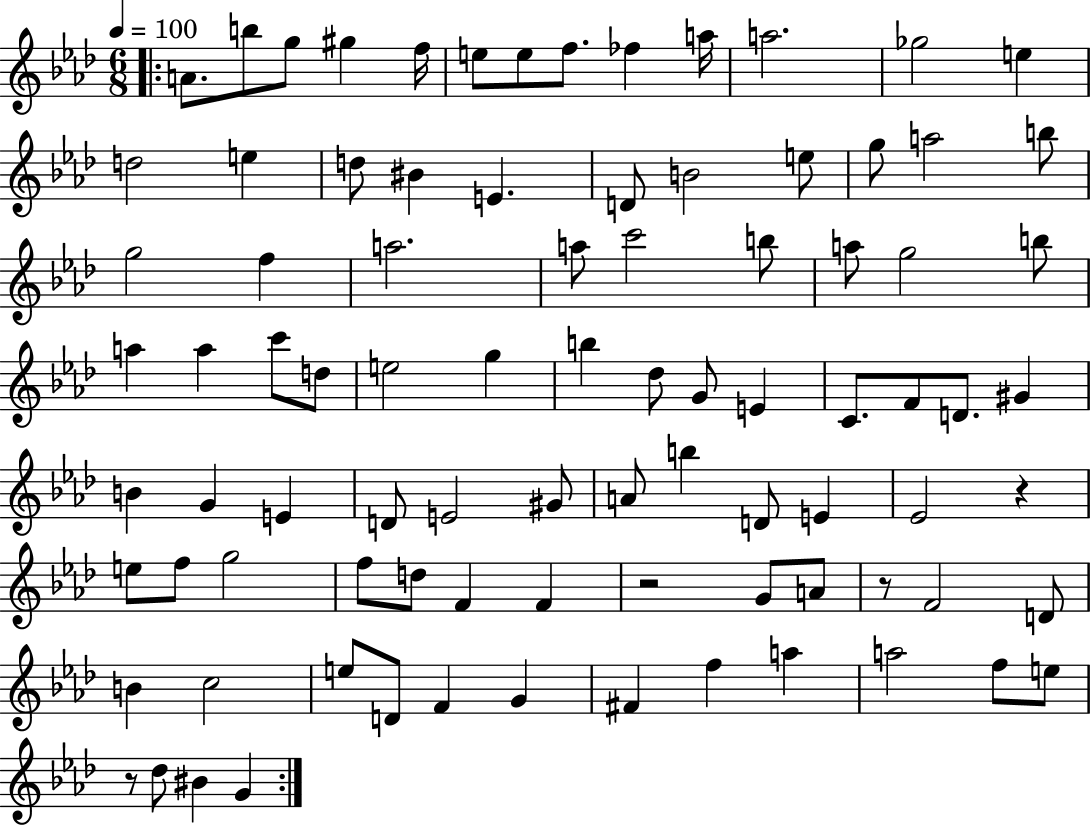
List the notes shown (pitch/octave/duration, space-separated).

A4/e. B5/e G5/e G#5/q F5/s E5/e E5/e F5/e. Fb5/q A5/s A5/h. Gb5/h E5/q D5/h E5/q D5/e B#4/q E4/q. D4/e B4/h E5/e G5/e A5/h B5/e G5/h F5/q A5/h. A5/e C6/h B5/e A5/e G5/h B5/e A5/q A5/q C6/e D5/e E5/h G5/q B5/q Db5/e G4/e E4/q C4/e. F4/e D4/e. G#4/q B4/q G4/q E4/q D4/e E4/h G#4/e A4/e B5/q D4/e E4/q Eb4/h R/q E5/e F5/e G5/h F5/e D5/e F4/q F4/q R/h G4/e A4/e R/e F4/h D4/e B4/q C5/h E5/e D4/e F4/q G4/q F#4/q F5/q A5/q A5/h F5/e E5/e R/e Db5/e B#4/q G4/q